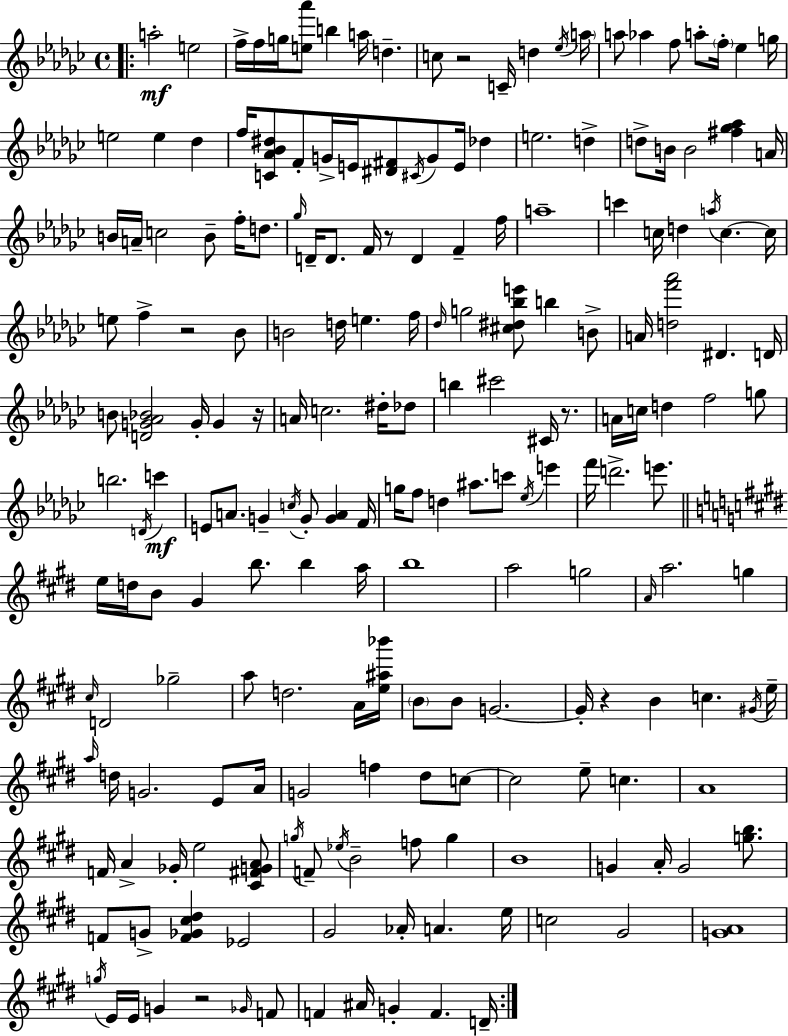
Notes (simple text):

A5/h E5/h F5/s F5/s G5/s [E5,Ab6]/e B5/q A5/s D5/q. C5/e R/h C4/s D5/q {Eb5/s} A5/s A5/e Ab5/q F5/e A5/e F5/s Eb5/q G5/s E5/h E5/q Db5/q F5/s [C4,Ab4,Bb4,D#5]/e F4/e G4/s E4/s [D#4,F#4]/e {C#4/s} G4/e E4/s Db5/q E5/h. D5/q D5/e B4/s B4/h [F#5,Gb5,Ab5]/q A4/s B4/s A4/s C5/h B4/e F5/s D5/e. {Gb5/s} D4/s D4/e. F4/s R/e D4/q F4/q F5/s A5/w C6/q C5/s D5/q {A5/s} C5/q. C5/s E5/e F5/q R/h Bb4/e B4/h D5/s E5/q. F5/s {Db5/s} G5/h [C#5,D#5,Bb5,E6]/e B5/q B4/e A4/s [D5,F6,Ab6]/h D#4/q. D4/s B4/e [D4,G4,Ab4,Bb4]/h G4/s G4/q R/s A4/s C5/h. D#5/s Db5/e B5/q C#6/h C#4/s R/e. A4/s C5/s D5/q F5/h G5/e B5/h. {D4/s} C6/q E4/e A4/e. G4/q {C5/s} G4/e [G4,A4]/q F4/s G5/s F5/e D5/q A#5/e. C6/e {Eb5/s} E6/q F6/s D6/h. E6/e. E5/s D5/s B4/e G#4/q B5/e. B5/q A5/s B5/w A5/h G5/h {A4/s} A5/h. G5/q {C#5/s} D4/h Gb5/h A5/e D5/h. A4/s [E5,A#5,Bb6]/s B4/e B4/e G4/h. G4/s R/q B4/q C5/q. {G#4/s} E5/s {A5/s} D5/s G4/h. E4/e A4/s G4/h F5/q D#5/e C5/e C5/h E5/e C5/q. A4/w F4/s A4/q Gb4/s E5/h [C#4,F#4,G4,A4]/e {G5/s} F4/e {Eb5/s} B4/h F5/e G5/q B4/w G4/q A4/s G4/h [G5,B5]/e. F4/e G4/e [F4,Gb4,C#5,D#5]/q Eb4/h G#4/h Ab4/s A4/q. E5/s C5/h G#4/h [G4,A4]/w {G5/s} E4/s E4/s G4/q R/h {Gb4/s} F4/e F4/q A#4/s G4/q F4/q. D4/s